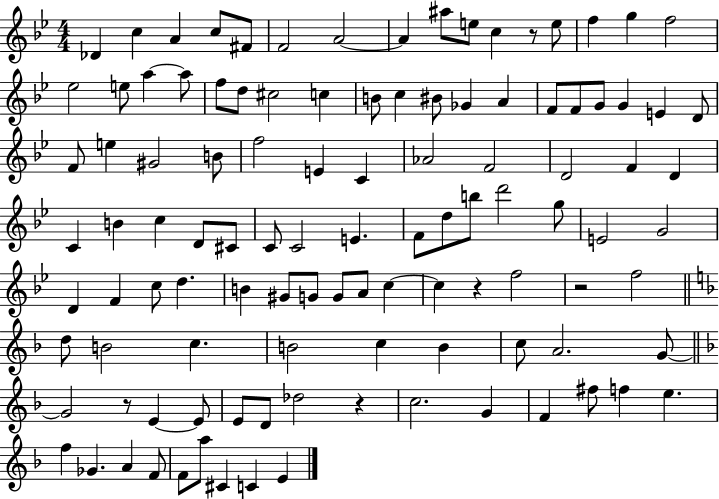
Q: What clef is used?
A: treble